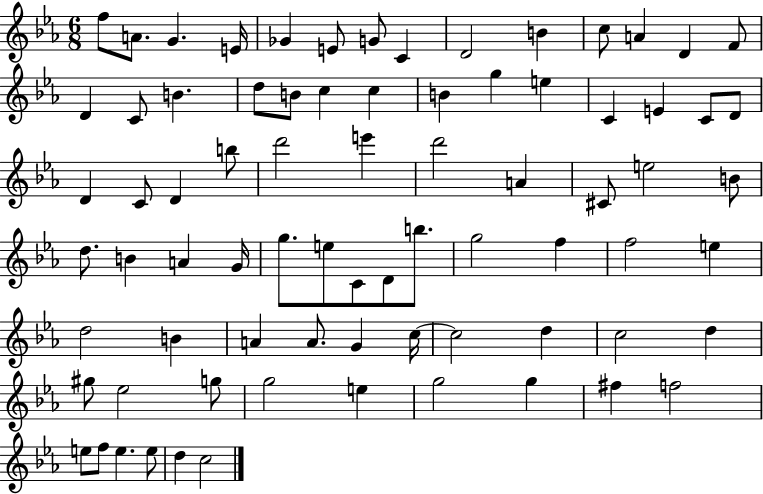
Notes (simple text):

F5/e A4/e. G4/q. E4/s Gb4/q E4/e G4/e C4/q D4/h B4/q C5/e A4/q D4/q F4/e D4/q C4/e B4/q. D5/e B4/e C5/q C5/q B4/q G5/q E5/q C4/q E4/q C4/e D4/e D4/q C4/e D4/q B5/e D6/h E6/q D6/h A4/q C#4/e E5/h B4/e D5/e. B4/q A4/q G4/s G5/e. E5/e C4/e D4/e B5/e. G5/h F5/q F5/h E5/q D5/h B4/q A4/q A4/e. G4/q C5/s C5/h D5/q C5/h D5/q G#5/e Eb5/h G5/e G5/h E5/q G5/h G5/q F#5/q F5/h E5/e F5/e E5/q. E5/e D5/q C5/h